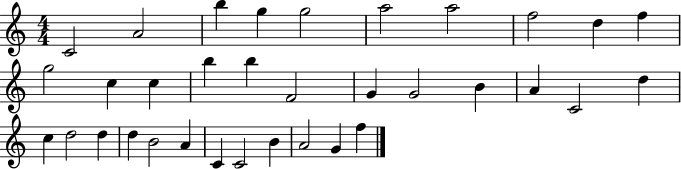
{
  \clef treble
  \numericTimeSignature
  \time 4/4
  \key c \major
  c'2 a'2 | b''4 g''4 g''2 | a''2 a''2 | f''2 d''4 f''4 | \break g''2 c''4 c''4 | b''4 b''4 f'2 | g'4 g'2 b'4 | a'4 c'2 d''4 | \break c''4 d''2 d''4 | d''4 b'2 a'4 | c'4 c'2 b'4 | a'2 g'4 f''4 | \break \bar "|."
}